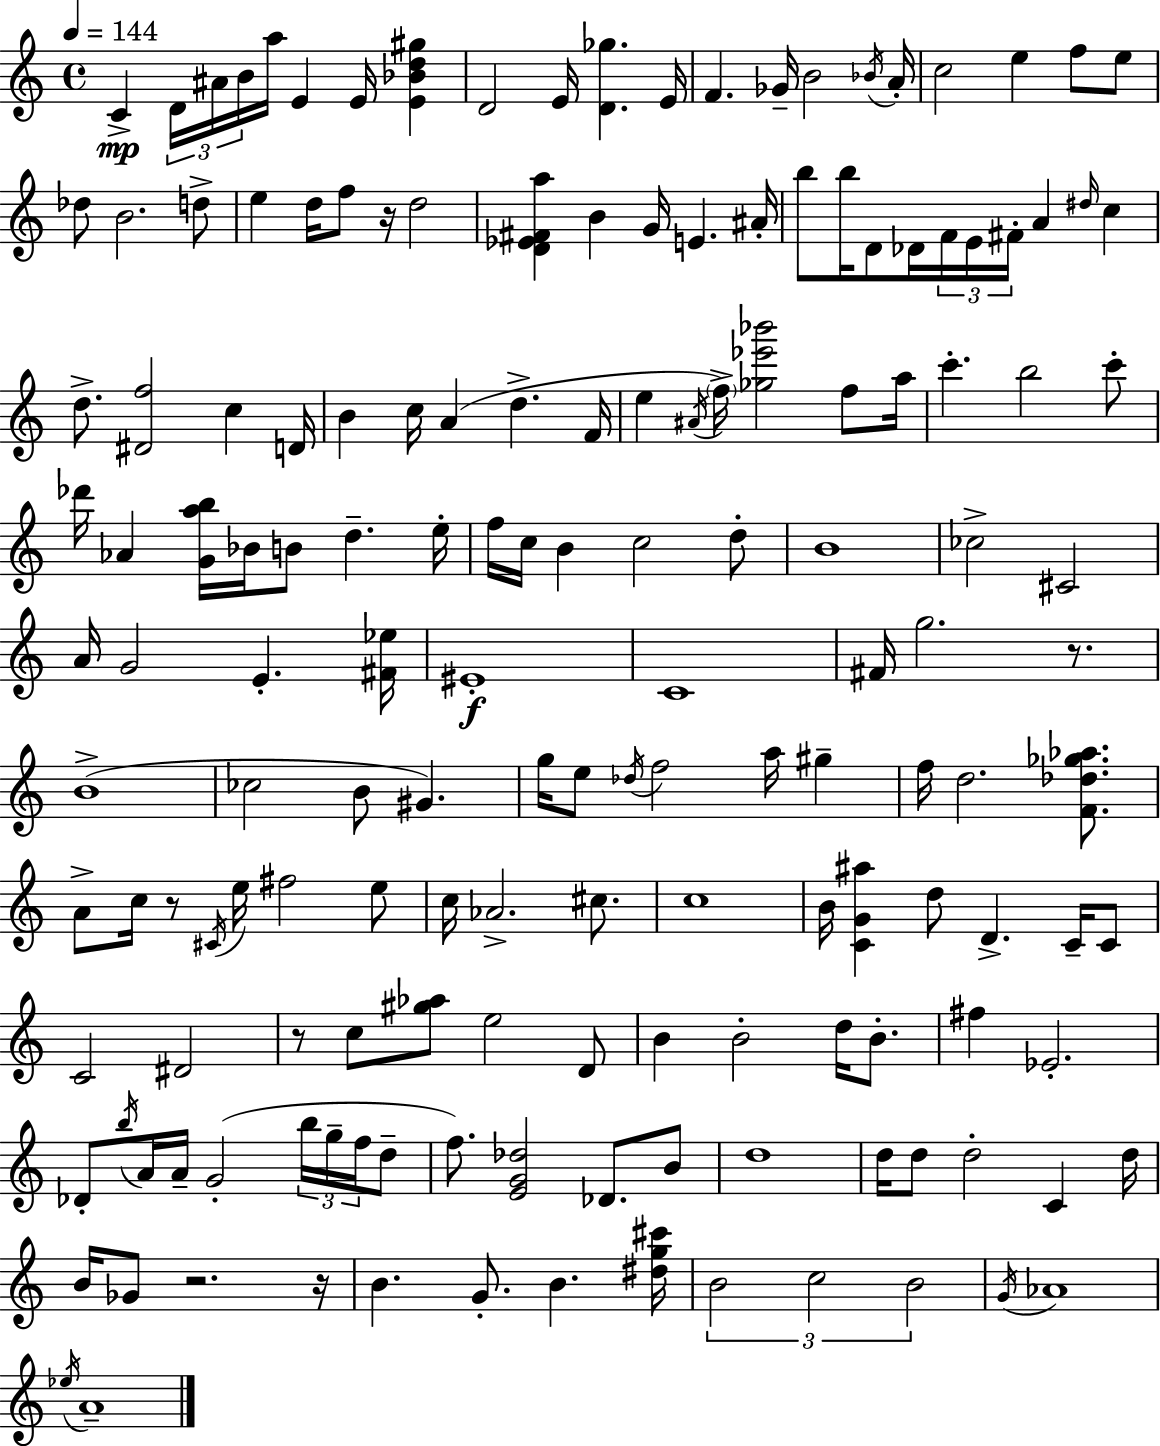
C4/q 3(D4/s A#4/s B4/s) A5/s E4/q E4/s [E4,Bb4,D5,G#5]/q D4/h E4/s [D4,Gb5]/q. E4/s F4/q. Gb4/s B4/h {Bb4/s} A4/s C5/h E5/q F5/e E5/e Db5/e B4/h. D5/e E5/q D5/s F5/e R/s D5/h [D4,Eb4,F#4,A5]/q B4/q G4/s E4/q. A#4/s B5/e B5/s D4/e Db4/s 3(F4/s E4/s F#4/s) A4/q {D#5/s} C5/q D5/e. [D#4,F5]/h C5/q D4/s B4/q C5/s A4/q D5/q. F4/s E5/q {A#4/s} F5/s [Gb5,Eb6,Bb6]/h F5/e A5/s C6/q. B5/h C6/e Db6/s Ab4/q [G4,A5,B5]/s Bb4/s B4/e D5/q. E5/s F5/s C5/s B4/q C5/h D5/e B4/w Cb5/h C#4/h A4/s G4/h E4/q. [F#4,Eb5]/s E#4/w C4/w F#4/s G5/h. R/e. B4/w Cb5/h B4/e G#4/q. G5/s E5/e {Db5/s} F5/h A5/s G#5/q F5/s D5/h. [F4,Db5,Gb5,Ab5]/e. A4/e C5/s R/e {C#4/s} E5/s F#5/h E5/e C5/s Ab4/h. C#5/e. C5/w B4/s [C4,G4,A#5]/q D5/e D4/q. C4/s C4/e C4/h D#4/h R/e C5/e [G#5,Ab5]/e E5/h D4/e B4/q B4/h D5/s B4/e. F#5/q Eb4/h. Db4/e {B5/s} A4/s A4/s G4/h 3(B5/s G5/s F5/s) D5/e F5/e. [E4,G4,Db5]/h Db4/e. B4/e D5/w D5/s D5/e D5/h C4/q D5/s B4/s Gb4/e R/h. R/s B4/q. G4/e. B4/q. [D#5,G5,C#6]/s 3(B4/h C5/h B4/h) {G4/s} Ab4/w {Eb5/s} A4/w